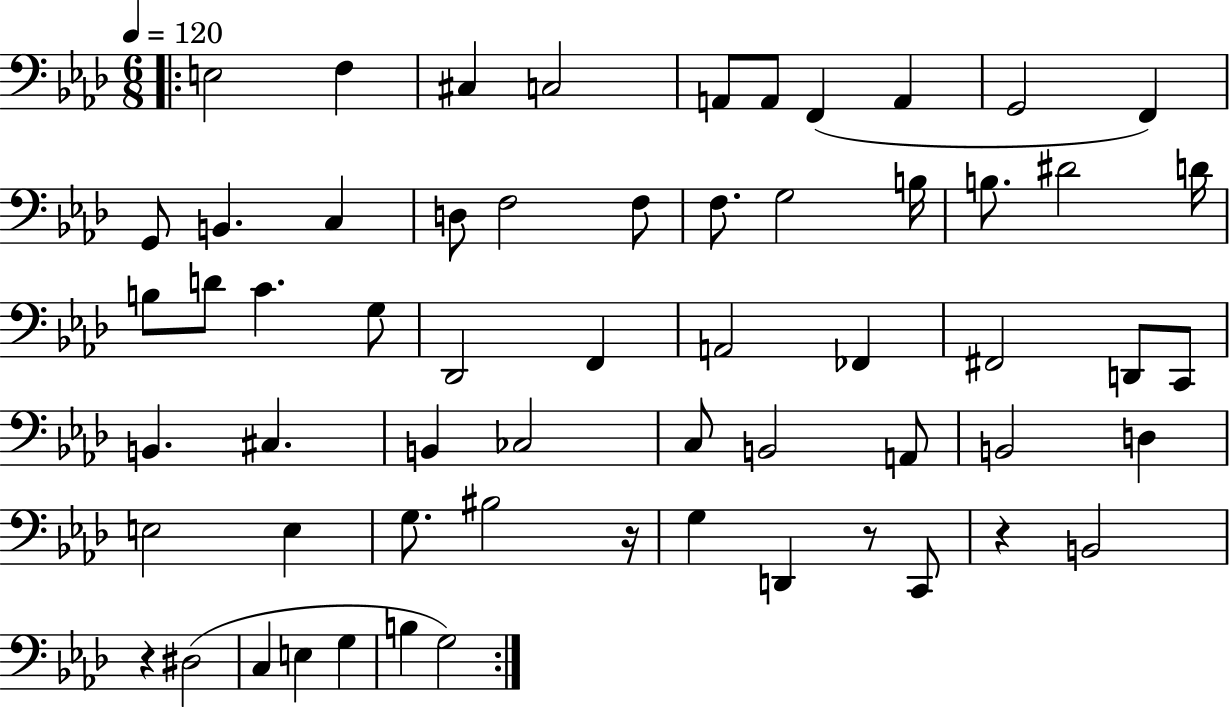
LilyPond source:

{
  \clef bass
  \numericTimeSignature
  \time 6/8
  \key aes \major
  \tempo 4 = 120
  \repeat volta 2 { \bar ".|:" e2 f4 | cis4 c2 | a,8 a,8 f,4( a,4 | g,2 f,4) | \break g,8 b,4. c4 | d8 f2 f8 | f8. g2 b16 | b8. dis'2 d'16 | \break b8 d'8 c'4. g8 | des,2 f,4 | a,2 fes,4 | fis,2 d,8 c,8 | \break b,4. cis4. | b,4 ces2 | c8 b,2 a,8 | b,2 d4 | \break e2 e4 | g8. bis2 r16 | g4 d,4 r8 c,8 | r4 b,2 | \break r4 dis2( | c4 e4 g4 | b4 g2) | }
}